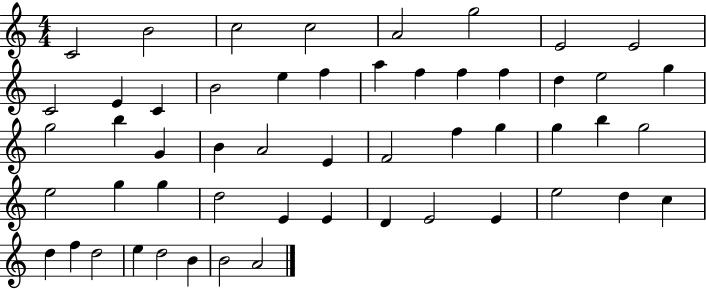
C4/h B4/h C5/h C5/h A4/h G5/h E4/h E4/h C4/h E4/q C4/q B4/h E5/q F5/q A5/q F5/q F5/q F5/q D5/q E5/h G5/q G5/h B5/q G4/q B4/q A4/h E4/q F4/h F5/q G5/q G5/q B5/q G5/h E5/h G5/q G5/q D5/h E4/q E4/q D4/q E4/h E4/q E5/h D5/q C5/q D5/q F5/q D5/h E5/q D5/h B4/q B4/h A4/h